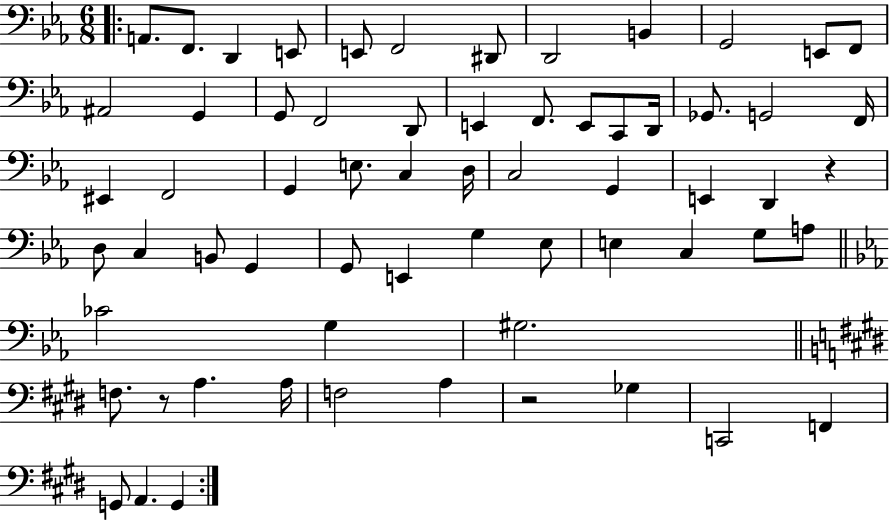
{
  \clef bass
  \numericTimeSignature
  \time 6/8
  \key ees \major
  \repeat volta 2 { \bar ".|:" a,8. f,8. d,4 e,8 | e,8 f,2 dis,8 | d,2 b,4 | g,2 e,8 f,8 | \break ais,2 g,4 | g,8 f,2 d,8 | e,4 f,8. e,8 c,8 d,16 | ges,8. g,2 f,16 | \break eis,4 f,2 | g,4 e8. c4 d16 | c2 g,4 | e,4 d,4 r4 | \break d8 c4 b,8 g,4 | g,8 e,4 g4 ees8 | e4 c4 g8 a8 | \bar "||" \break \key c \minor ces'2 g4 | gis2. | \bar "||" \break \key e \major f8. r8 a4. a16 | f2 a4 | r2 ges4 | c,2 f,4 | \break g,8 a,4. g,4 | }
}